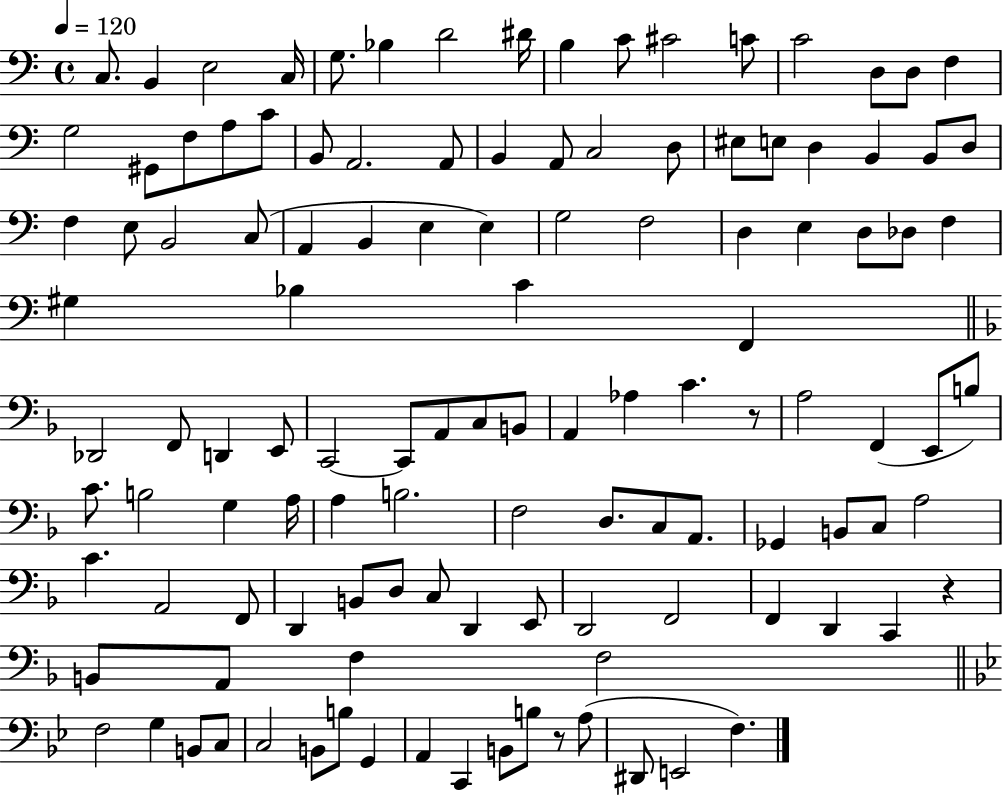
{
  \clef bass
  \time 4/4
  \defaultTimeSignature
  \key c \major
  \tempo 4 = 120
  c8. b,4 e2 c16 | g8. bes4 d'2 dis'16 | b4 c'8 cis'2 c'8 | c'2 d8 d8 f4 | \break g2 gis,8 f8 a8 c'8 | b,8 a,2. a,8 | b,4 a,8 c2 d8 | eis8 e8 d4 b,4 b,8 d8 | \break f4 e8 b,2 c8( | a,4 b,4 e4 e4) | g2 f2 | d4 e4 d8 des8 f4 | \break gis4 bes4 c'4 f,4 | \bar "||" \break \key f \major des,2 f,8 d,4 e,8 | c,2~ c,8 a,8 c8 b,8 | a,4 aes4 c'4. r8 | a2 f,4( e,8 b8) | \break c'8. b2 g4 a16 | a4 b2. | f2 d8. c8 a,8. | ges,4 b,8 c8 a2 | \break c'4. a,2 f,8 | d,4 b,8 d8 c8 d,4 e,8 | d,2 f,2 | f,4 d,4 c,4 r4 | \break b,8 a,8 f4 f2 | \bar "||" \break \key g \minor f2 g4 b,8 c8 | c2 b,8 b8 g,4 | a,4 c,4 b,8 b8 r8 a8( | dis,8 e,2 f4.) | \break \bar "|."
}